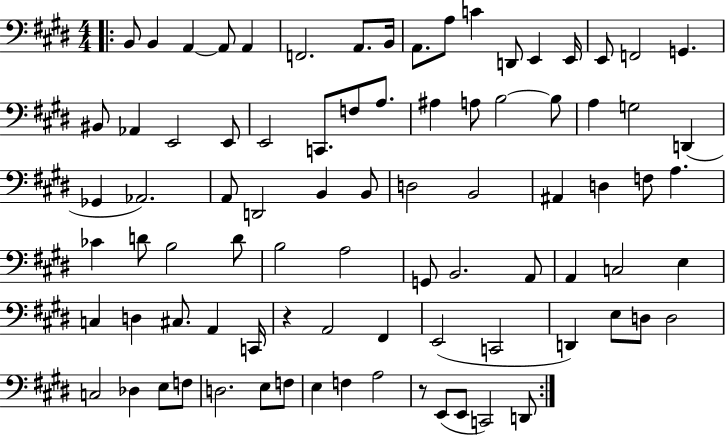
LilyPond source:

{
  \clef bass
  \numericTimeSignature
  \time 4/4
  \key e \major
  \repeat volta 2 { \bar ".|:" b,8 b,4 a,4~ a,8 a,4 | f,2. a,8. b,16 | a,8. a8 c'4 d,8 e,4 e,16 | e,8 f,2 g,4. | \break bis,8 aes,4 e,2 e,8 | e,2 c,8. f8 a8. | ais4 a8 b2~ b8 | a4 g2 d,4( | \break ges,4 aes,2.) | a,8 d,2 b,4 b,8 | d2 b,2 | ais,4 d4 f8 a4. | \break ces'4 d'8 b2 d'8 | b2 a2 | g,8 b,2. a,8 | a,4 c2 e4 | \break c4 d4 cis8. a,4 c,16 | r4 a,2 fis,4 | e,2( c,2 | d,4) e8 d8 d2 | \break c2 des4 e8 f8 | d2. e8 f8 | e4 f4 a2 | r8 e,8( e,8 c,2) d,8 | \break }
}